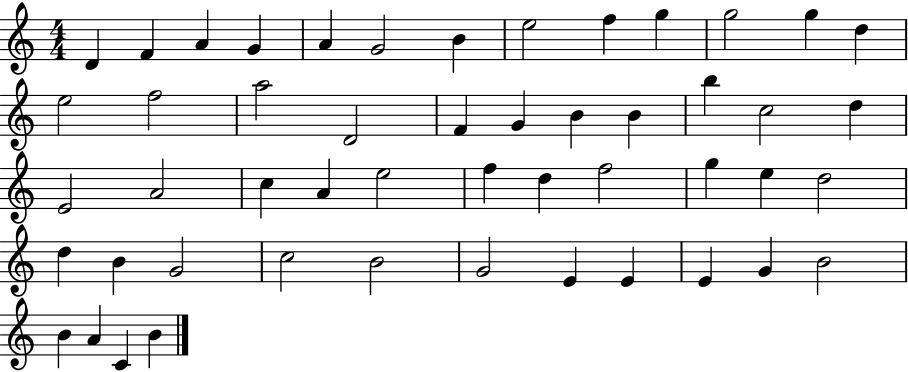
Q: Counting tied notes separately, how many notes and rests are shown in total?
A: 50